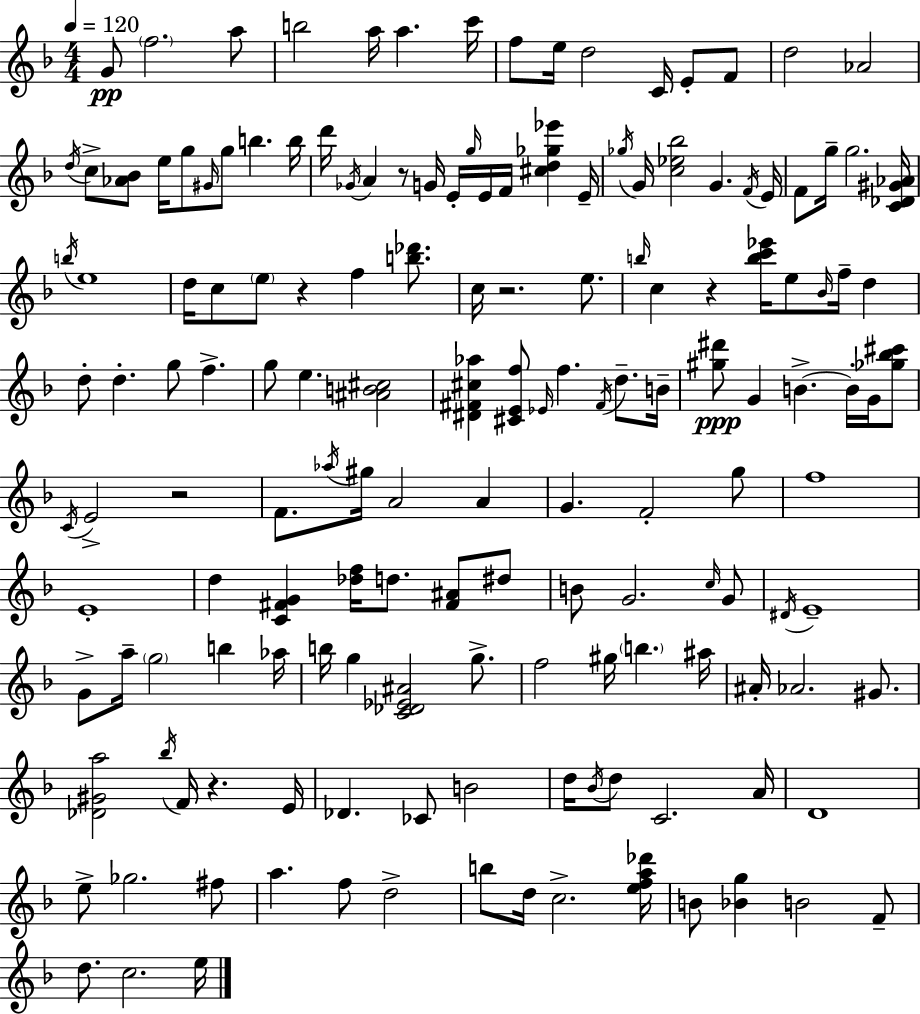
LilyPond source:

{
  \clef treble
  \numericTimeSignature
  \time 4/4
  \key f \major
  \tempo 4 = 120
  g'8\pp \parenthesize f''2. a''8 | b''2 a''16 a''4. c'''16 | f''8 e''16 d''2 c'16 e'8-. f'8 | d''2 aes'2 | \break \acciaccatura { d''16 } c''8-> <aes' bes'>8 e''16 g''8 \grace { gis'16 } g''8 b''4. b''16 | d'''16 \acciaccatura { ges'16 } a'4 r8 g'16 e'16-. \grace { g''16 } e'16 f'16 <cis'' d'' ges'' ees'''>4 e'16-- | \acciaccatura { ges''16 } g'16 <c'' ees'' bes''>2 g'4. \acciaccatura { f'16 } e'16 | f'8 g''16-- g''2. <c' des' gis' aes'>16 | \break \acciaccatura { b''16 } e''1 | d''16 c''8 \parenthesize e''8 r4 f''4 <b'' des'''>8. | c''16 r2. e''8. | \grace { b''16 } c''4 r4 <b'' c''' ees'''>16 e''8 \grace { bes'16 } f''16-- d''4 | \break d''8-. d''4.-. g''8 f''4.-> | g''8 e''4. <ais' b' cis''>2 | <dis' fis' cis'' aes''>4 <cis' e' f''>8 \grace { ees'16 } f''4. \acciaccatura { fis'16 } d''8.-- b'16-- | <gis'' dis'''>8\ppp g'4 b'4.->~ b'16-. g'16 <ges'' bes'' cis'''>8 | \break \acciaccatura { c'16 } e'2-> r2 | f'8. \acciaccatura { aes''16 } gis''16 a'2 a'4 | g'4. f'2-. g''8 | f''1 | \break e'1-. | d''4 <c' fis' g'>4 <des'' f''>16 d''8. <fis' ais'>8 dis''8 | b'8 g'2. \grace { c''16 } g'8 | \acciaccatura { dis'16 } e'1-- | \break g'8-> a''16-- \parenthesize g''2 b''4 aes''16 | b''16 g''4 <c' des' ees' ais'>2 g''8.-> | f''2 gis''16 \parenthesize b''4. ais''16 | ais'16-. aes'2. gis'8. | \break <des' gis' a''>2 \acciaccatura { bes''16 } f'16 r4. e'16 | des'4. ces'8 b'2 | d''16 \acciaccatura { bes'16 } d''8 c'2. a'16 | d'1 | \break e''8-> ges''2. fis''8 | a''4. f''8 d''2-> | b''8 d''16 c''2.-> <e'' f'' a'' des'''>16 | b'8 <bes' g''>4 b'2 f'8-- | \break d''8. c''2. e''16 | \bar "|."
}